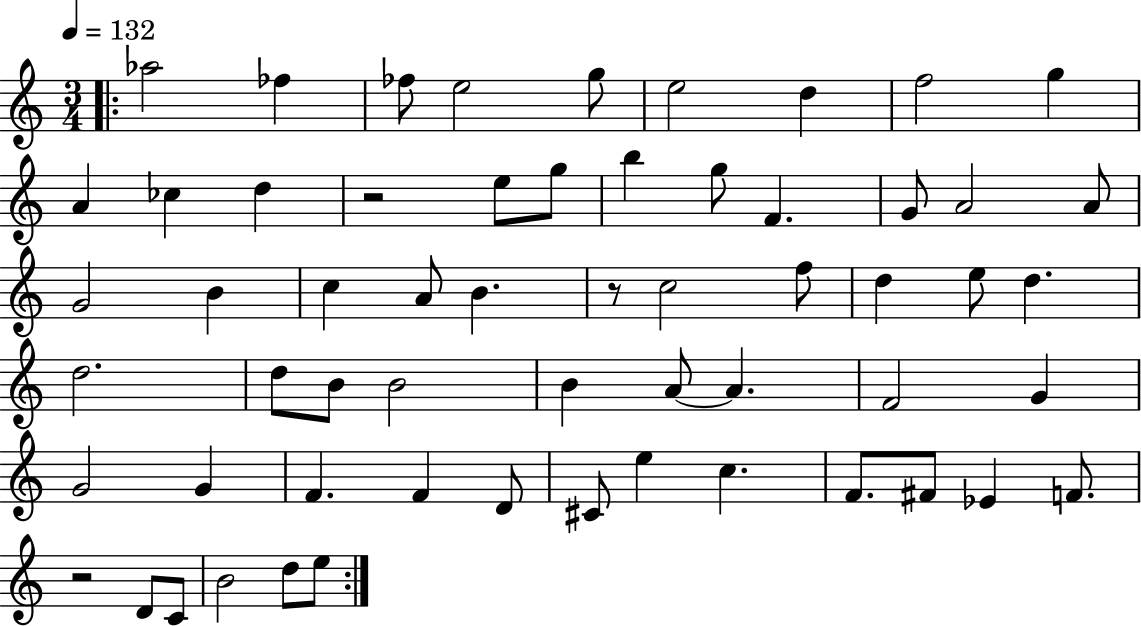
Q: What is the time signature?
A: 3/4